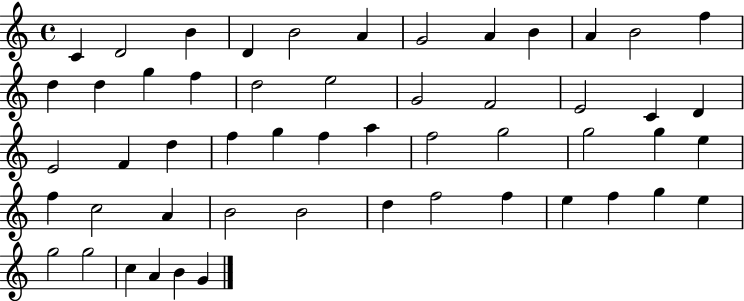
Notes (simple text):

C4/q D4/h B4/q D4/q B4/h A4/q G4/h A4/q B4/q A4/q B4/h F5/q D5/q D5/q G5/q F5/q D5/h E5/h G4/h F4/h E4/h C4/q D4/q E4/h F4/q D5/q F5/q G5/q F5/q A5/q F5/h G5/h G5/h G5/q E5/q F5/q C5/h A4/q B4/h B4/h D5/q F5/h F5/q E5/q F5/q G5/q E5/q G5/h G5/h C5/q A4/q B4/q G4/q